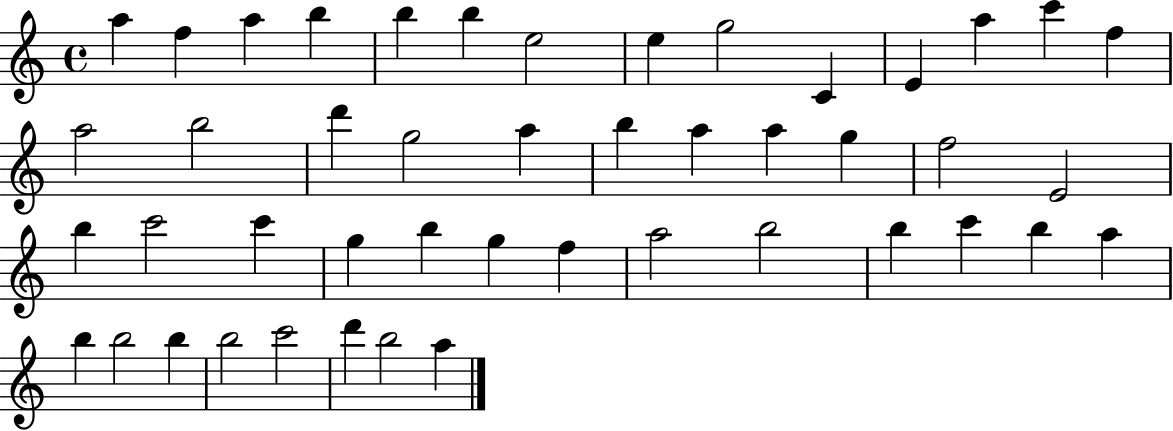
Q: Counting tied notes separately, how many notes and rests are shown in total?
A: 46